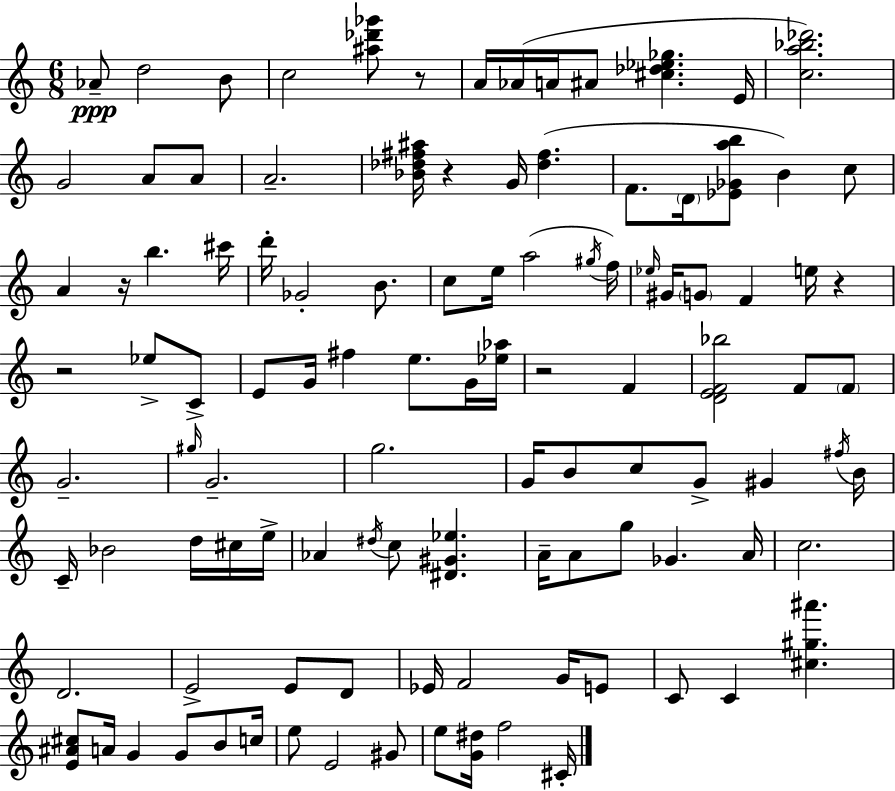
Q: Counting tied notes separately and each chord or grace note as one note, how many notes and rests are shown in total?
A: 108